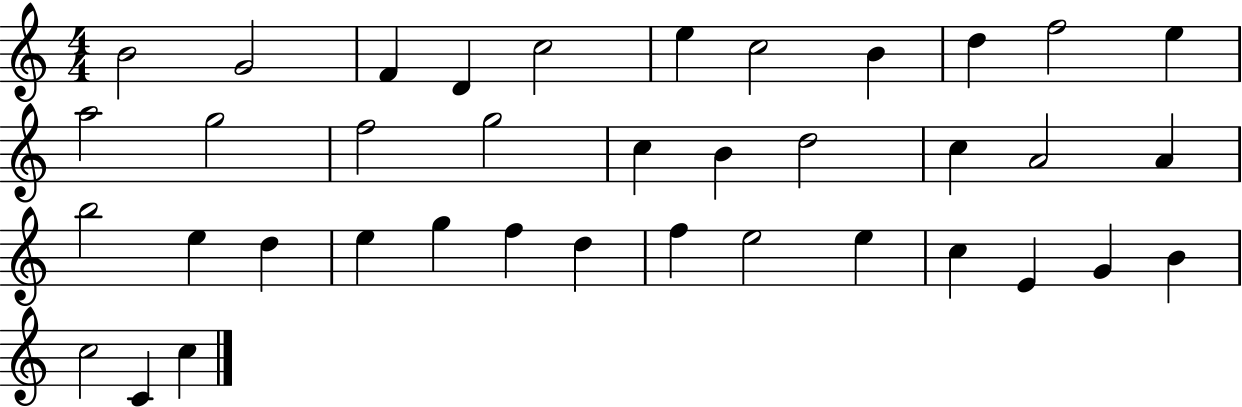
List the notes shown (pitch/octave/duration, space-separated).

B4/h G4/h F4/q D4/q C5/h E5/q C5/h B4/q D5/q F5/h E5/q A5/h G5/h F5/h G5/h C5/q B4/q D5/h C5/q A4/h A4/q B5/h E5/q D5/q E5/q G5/q F5/q D5/q F5/q E5/h E5/q C5/q E4/q G4/q B4/q C5/h C4/q C5/q